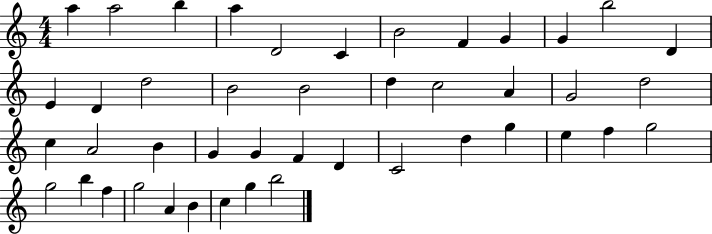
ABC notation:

X:1
T:
M:4/4
L:1/8
K:C
a2 a4 b2 | a2 D4 C2 | B4 F2 G2 | G2 b4 D2 |
E2 D2 d4 | B4 B4 | d2 c4 A2 | G4 d4 |
c2 A4 B2 | G2 G2 F2 D2 | C4 d2 g2 | e2 f2 g4 |
g4 b2 f2 | g4 A2 B2 | c2 g2 b4 |]